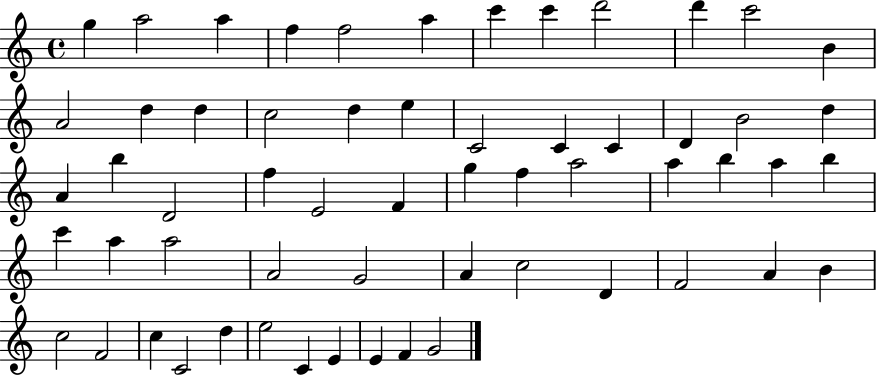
G5/q A5/h A5/q F5/q F5/h A5/q C6/q C6/q D6/h D6/q C6/h B4/q A4/h D5/q D5/q C5/h D5/q E5/q C4/h C4/q C4/q D4/q B4/h D5/q A4/q B5/q D4/h F5/q E4/h F4/q G5/q F5/q A5/h A5/q B5/q A5/q B5/q C6/q A5/q A5/h A4/h G4/h A4/q C5/h D4/q F4/h A4/q B4/q C5/h F4/h C5/q C4/h D5/q E5/h C4/q E4/q E4/q F4/q G4/h